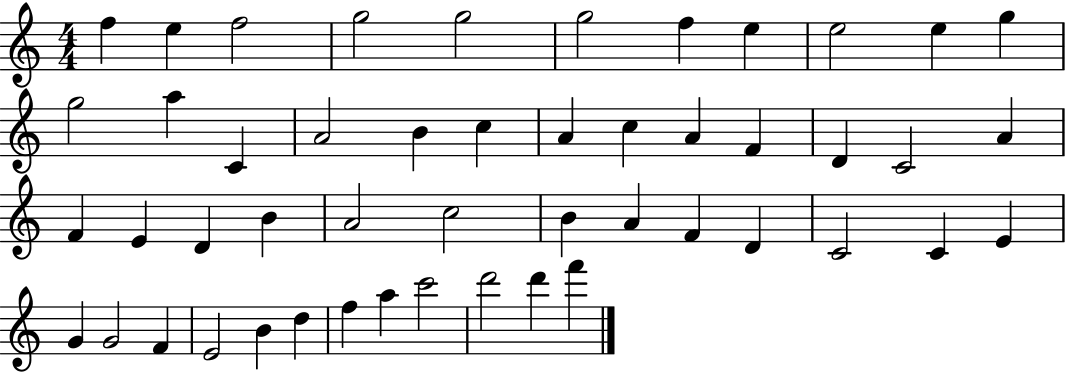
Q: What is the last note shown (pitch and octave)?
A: F6